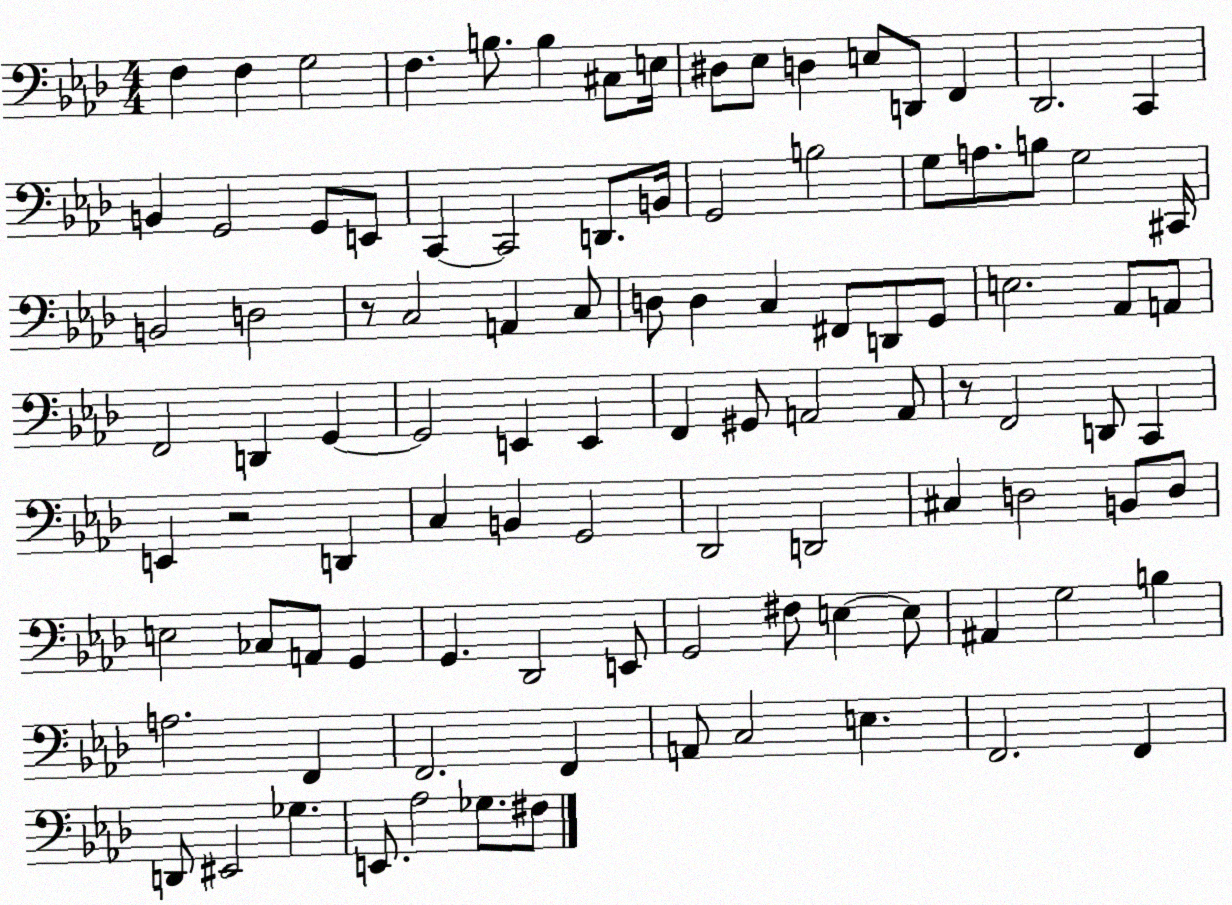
X:1
T:
M:4/4
L:1/8
K:Ab clef=bass
F,2 F,2 G,4 | F,3 =B,3/2 =B,2 ^C, =E,/2 | ^D, E, =D,2 =E, =D,, F,,2 | D,,6 C,,2 |
=B,,2 G,,4 G,, =E,, | C,,2- C,,4 =D,,3/2 =B,,/2 | G,,4 =B,4 | G, =A,3/2 =B, G,4 ^C,,/2 |
=B,,4 =D,4 | z C,4 =A,,2 C, | =D, =D,2 C,2 ^F,, =D,, G,, | =E,6 A,, =A,, |
F,,4 =D,,2 G,,2- | G,,4 =E,,2 =E,,2 | F,,2 ^G,, =A,,4 =A,, | z F,,4 =D,, C,,2 |
=E,,2 z4 =D,,2 | C,2 =B,,2 G,,4 | D,,4 =D,,4 | ^C,2 =D,4 =B,, =D, |
=E,4 _C, =A,, G,,2 | G,,3 D,,4 =E,, | G,,4 ^F, =E,2- =E, | ^A,,2 G,4 =B,2 |
=A,6 F,,2 | F,,6 F,,2 | =A,, C,4 =E,3 | F,,6 F,,2 |
=D,, ^E,,4 _G,3 | =E,,3/2 A,4 _G,3/2 ^F, |]